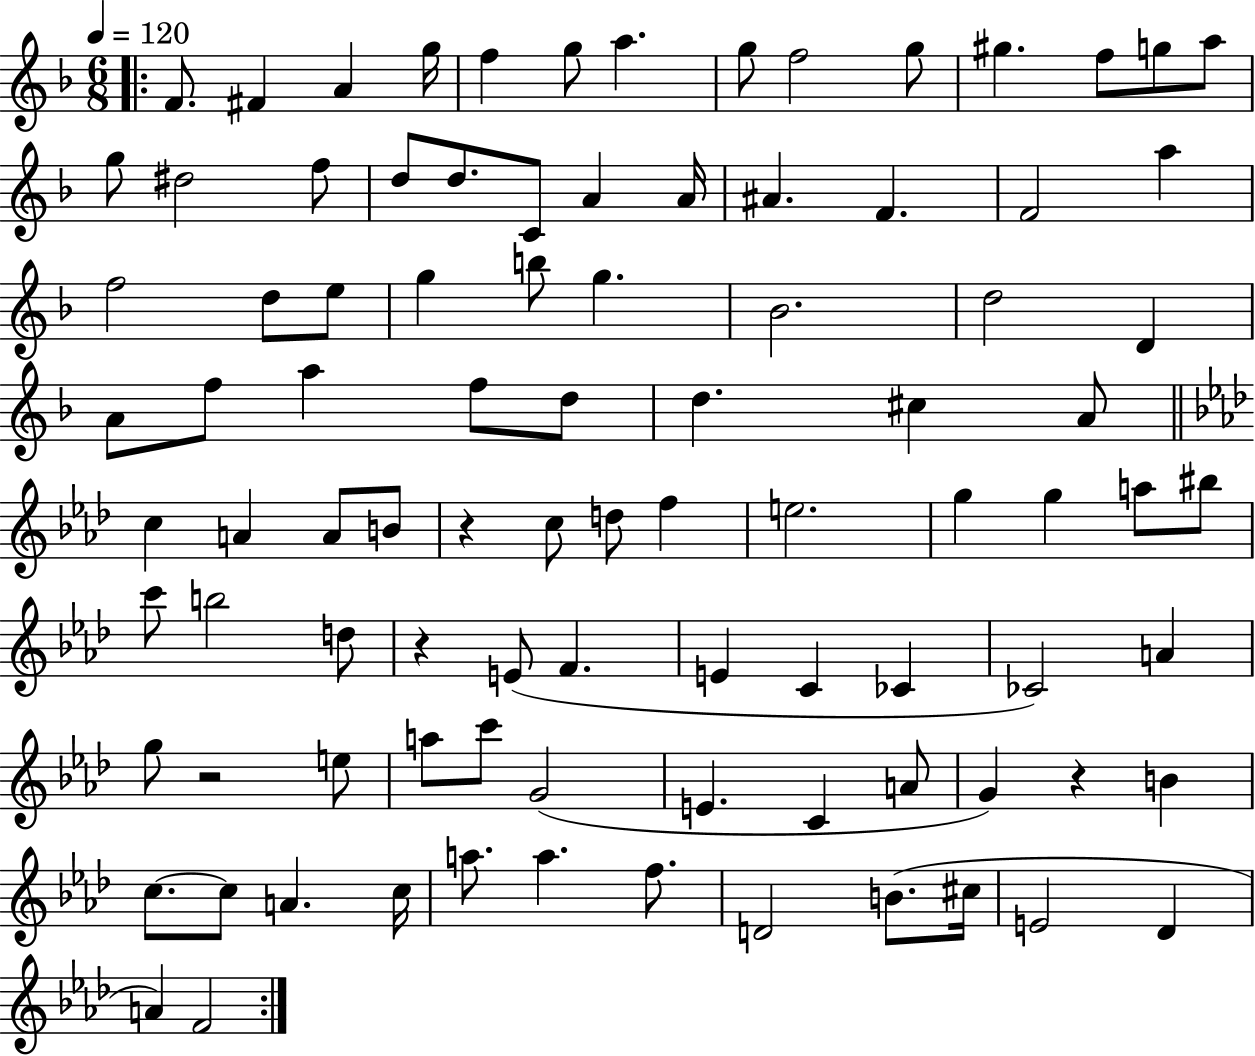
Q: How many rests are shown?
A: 4